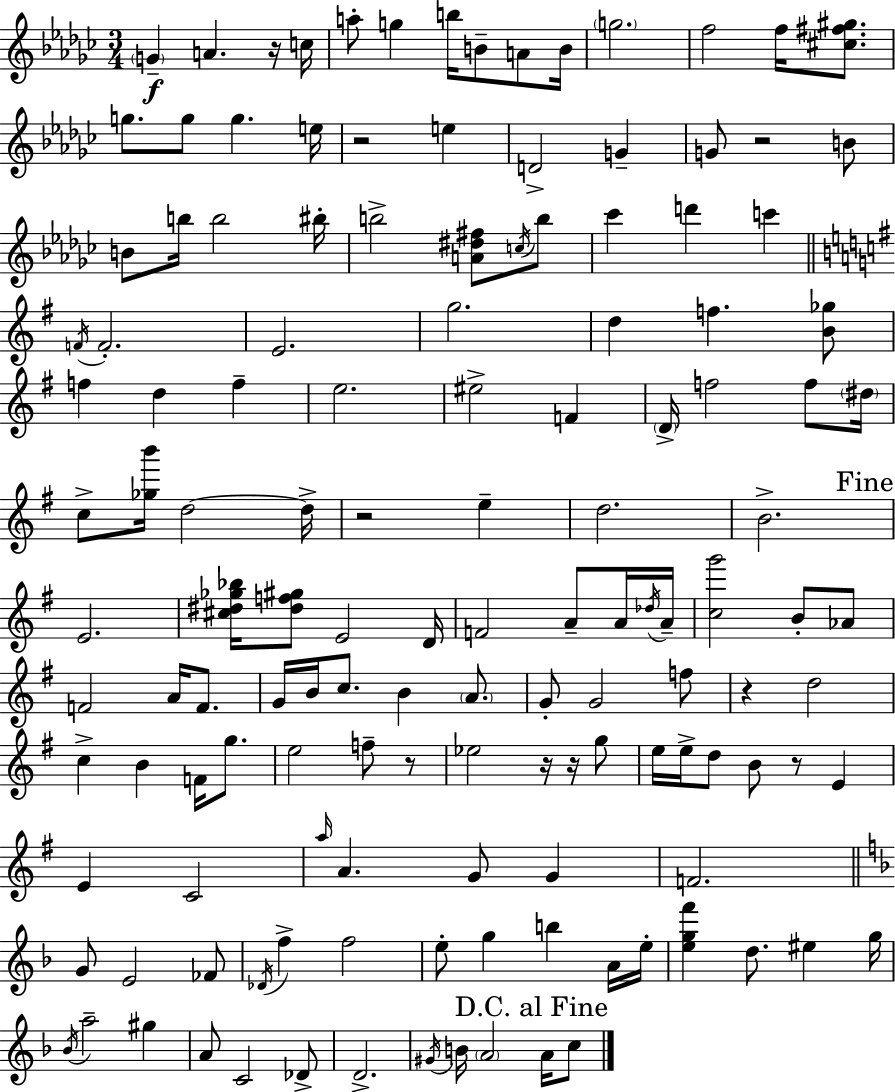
G4/q A4/q. R/s C5/s A5/e G5/q B5/s B4/e A4/e B4/s G5/h. F5/h F5/s [C#5,F#5,G#5]/e. G5/e. G5/e G5/q. E5/s R/h E5/q D4/h G4/q G4/e R/h B4/e B4/e B5/s B5/h B#5/s B5/h [A4,D#5,F#5]/e {C5/s} B5/e Cb6/q D6/q C6/q {F4/s} F4/h. E4/h. G5/h. D5/q F5/q. [B4,Gb5]/e F5/q D5/q F5/q E5/h. E#5/h F4/q D4/s F5/h F5/e D#5/s C5/e [Gb5,B6]/s D5/h D5/s R/h E5/q D5/h. B4/h. E4/h. [C#5,D#5,Gb5,Bb5]/s [D#5,F5,G#5]/e E4/h D4/s F4/h A4/e A4/s {Db5/s} A4/s [C5,G6]/h B4/e Ab4/e F4/h A4/s F4/e. G4/s B4/s C5/e. B4/q A4/e. G4/e G4/h F5/e R/q D5/h C5/q B4/q F4/s G5/e. E5/h F5/e R/e Eb5/h R/s R/s G5/e E5/s E5/s D5/e B4/e R/e E4/q E4/q C4/h {A5/s} A4/q. G4/e G4/q F4/h. G4/e E4/h Fb4/e {Db4/s} F5/q F5/h E5/e G5/q B5/q A4/s E5/s [E5,G5,F6]/q D5/e. E#5/q G5/s {Bb4/s} A5/h G#5/q A4/e C4/h Db4/e D4/h. {G#4/s} B4/s A4/h A4/s C5/e